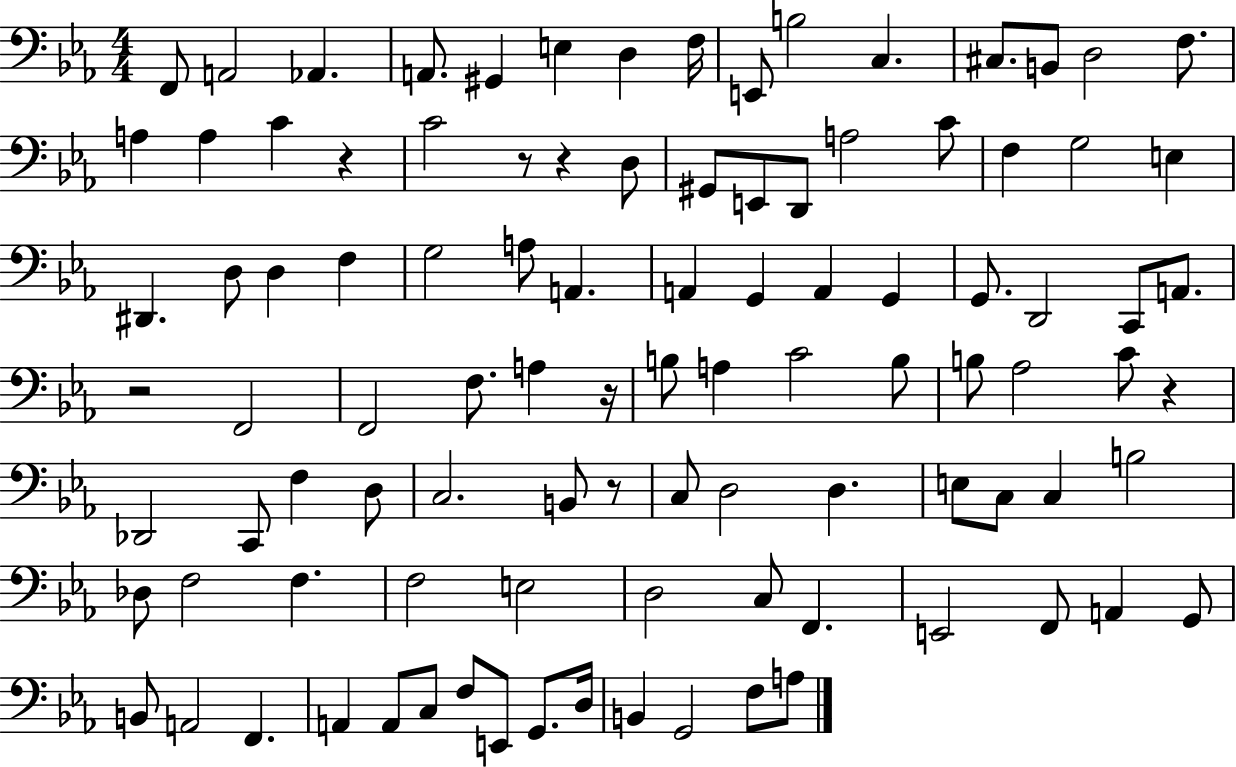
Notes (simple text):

F2/e A2/h Ab2/q. A2/e. G#2/q E3/q D3/q F3/s E2/e B3/h C3/q. C#3/e. B2/e D3/h F3/e. A3/q A3/q C4/q R/q C4/h R/e R/q D3/e G#2/e E2/e D2/e A3/h C4/e F3/q G3/h E3/q D#2/q. D3/e D3/q F3/q G3/h A3/e A2/q. A2/q G2/q A2/q G2/q G2/e. D2/h C2/e A2/e. R/h F2/h F2/h F3/e. A3/q R/s B3/e A3/q C4/h B3/e B3/e Ab3/h C4/e R/q Db2/h C2/e F3/q D3/e C3/h. B2/e R/e C3/e D3/h D3/q. E3/e C3/e C3/q B3/h Db3/e F3/h F3/q. F3/h E3/h D3/h C3/e F2/q. E2/h F2/e A2/q G2/e B2/e A2/h F2/q. A2/q A2/e C3/e F3/e E2/e G2/e. D3/s B2/q G2/h F3/e A3/e